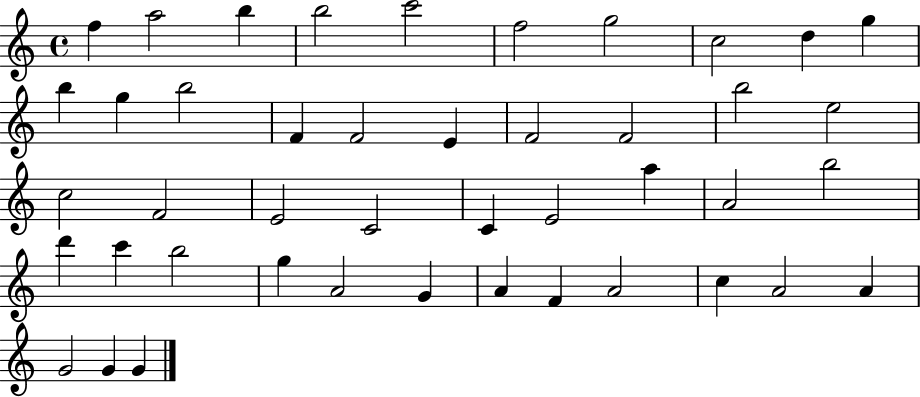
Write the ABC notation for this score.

X:1
T:
M:C
L:1/8
K:C
f2 a4 b2 | b4 c'4 | f4 g4 | c4 d2 g2 |
b2 g2 b4 | F2 F4 E2 | F4 F4 | b4 e4 |
c4 F4 | E4 C4 | C2 E4 a2 | A4 b4 |
d'2 c'2 b4 | g2 A4 G2 | A2 F2 A4 | c2 A4 A2 |
G4 G2 G2 |]